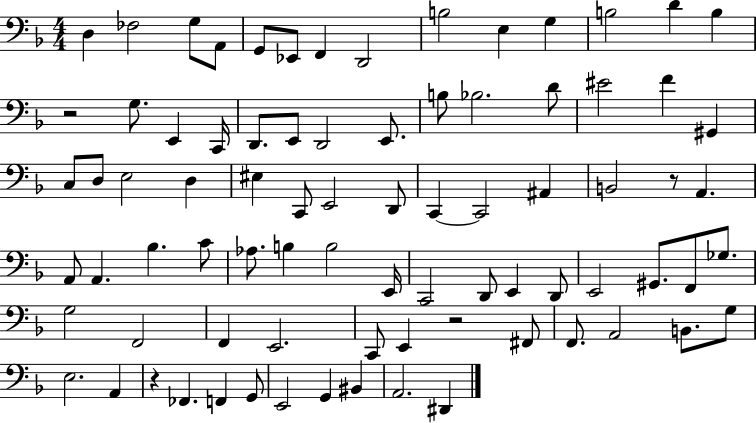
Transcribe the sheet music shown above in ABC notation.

X:1
T:
M:4/4
L:1/8
K:F clef=bass
D,2 _F,4 G, A,, | G,, _E,, F,,2 D,,4 | =B,4 E,2 G,2 | =B,4 D2 =B,2 |
z4 G,3/2 E,,2 C,,/2 | D,,3/2 E,, D,,4 E,,3/2 | =B, _B,6 D | ^E4 F2 ^G,,2 |
C, D, E,4 D,2 | ^E,2 C,, =E,,4 D,, | C,,2- C,,4 ^A,,2 | =B,,4 z A,,3 |
A,, A,,3 B,3 C | _A,3/2 =B,2 =B,4 E,,/2 | C,,4 D,, E,,2 D,, | E,,4 ^G,,3/2 F,, _G,3/2 |
G,4 F,,4 | F,,2 E,,6 | C,, E,,2 z4 ^F,, | F,,3/2 A,,4 =B,,3/2 G, |
E,6 A,,2 | z2 _F,,3 =F,,2 G,, | E,,4 G,,2 ^B,,2 | A,,6 ^D,,2 |]